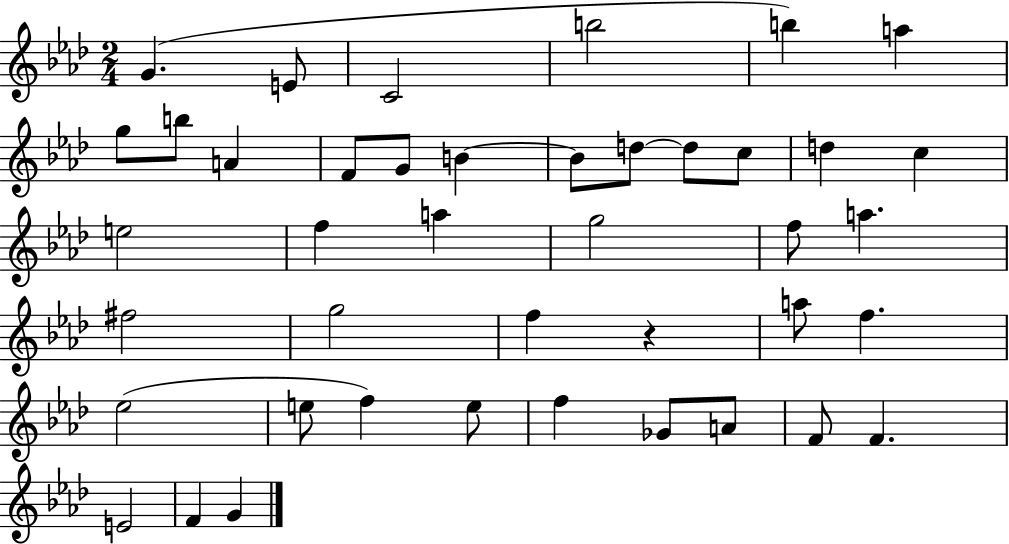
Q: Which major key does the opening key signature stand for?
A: Ab major